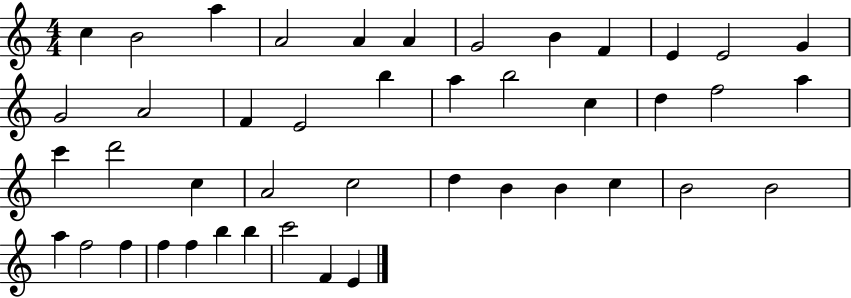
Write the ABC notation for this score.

X:1
T:
M:4/4
L:1/8
K:C
c2 B4 a2 | A4 A2 A2 | G4 B2 F2 | E2 E4 G2 |
G4 A4 | F2 E4 b2 | a2 b4 c2 | d2 f4 a2 |
c'2 d'4 c2 | A4 c4 | d2 B2 B2 c2 | B4 B4 |
a2 f4 f2 | f2 f2 b2 b2 | c'4 F2 E2 |]